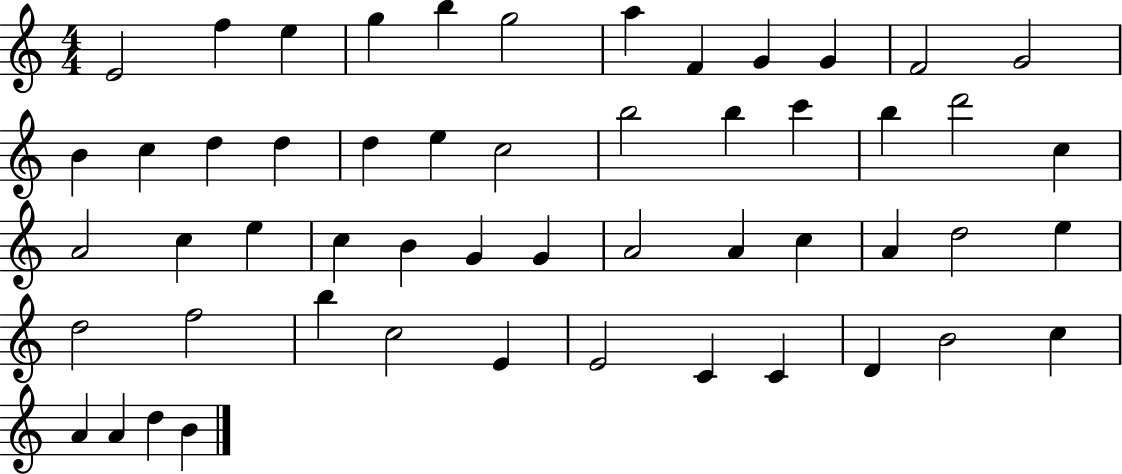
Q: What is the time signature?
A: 4/4